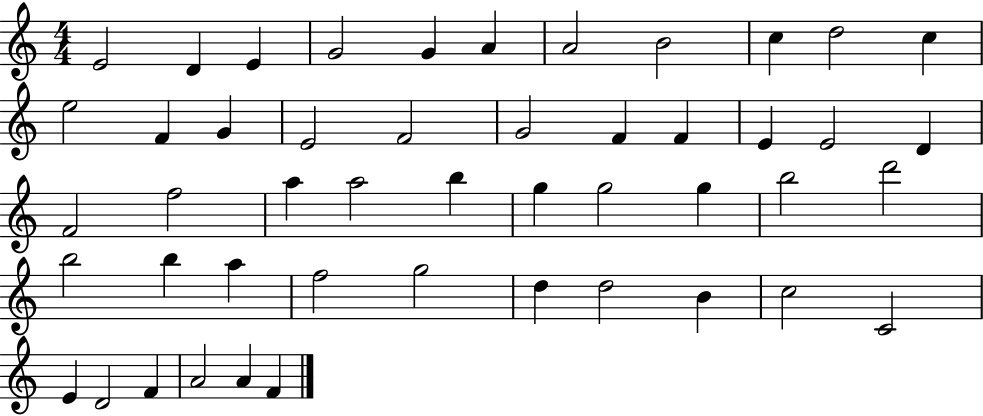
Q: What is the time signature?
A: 4/4